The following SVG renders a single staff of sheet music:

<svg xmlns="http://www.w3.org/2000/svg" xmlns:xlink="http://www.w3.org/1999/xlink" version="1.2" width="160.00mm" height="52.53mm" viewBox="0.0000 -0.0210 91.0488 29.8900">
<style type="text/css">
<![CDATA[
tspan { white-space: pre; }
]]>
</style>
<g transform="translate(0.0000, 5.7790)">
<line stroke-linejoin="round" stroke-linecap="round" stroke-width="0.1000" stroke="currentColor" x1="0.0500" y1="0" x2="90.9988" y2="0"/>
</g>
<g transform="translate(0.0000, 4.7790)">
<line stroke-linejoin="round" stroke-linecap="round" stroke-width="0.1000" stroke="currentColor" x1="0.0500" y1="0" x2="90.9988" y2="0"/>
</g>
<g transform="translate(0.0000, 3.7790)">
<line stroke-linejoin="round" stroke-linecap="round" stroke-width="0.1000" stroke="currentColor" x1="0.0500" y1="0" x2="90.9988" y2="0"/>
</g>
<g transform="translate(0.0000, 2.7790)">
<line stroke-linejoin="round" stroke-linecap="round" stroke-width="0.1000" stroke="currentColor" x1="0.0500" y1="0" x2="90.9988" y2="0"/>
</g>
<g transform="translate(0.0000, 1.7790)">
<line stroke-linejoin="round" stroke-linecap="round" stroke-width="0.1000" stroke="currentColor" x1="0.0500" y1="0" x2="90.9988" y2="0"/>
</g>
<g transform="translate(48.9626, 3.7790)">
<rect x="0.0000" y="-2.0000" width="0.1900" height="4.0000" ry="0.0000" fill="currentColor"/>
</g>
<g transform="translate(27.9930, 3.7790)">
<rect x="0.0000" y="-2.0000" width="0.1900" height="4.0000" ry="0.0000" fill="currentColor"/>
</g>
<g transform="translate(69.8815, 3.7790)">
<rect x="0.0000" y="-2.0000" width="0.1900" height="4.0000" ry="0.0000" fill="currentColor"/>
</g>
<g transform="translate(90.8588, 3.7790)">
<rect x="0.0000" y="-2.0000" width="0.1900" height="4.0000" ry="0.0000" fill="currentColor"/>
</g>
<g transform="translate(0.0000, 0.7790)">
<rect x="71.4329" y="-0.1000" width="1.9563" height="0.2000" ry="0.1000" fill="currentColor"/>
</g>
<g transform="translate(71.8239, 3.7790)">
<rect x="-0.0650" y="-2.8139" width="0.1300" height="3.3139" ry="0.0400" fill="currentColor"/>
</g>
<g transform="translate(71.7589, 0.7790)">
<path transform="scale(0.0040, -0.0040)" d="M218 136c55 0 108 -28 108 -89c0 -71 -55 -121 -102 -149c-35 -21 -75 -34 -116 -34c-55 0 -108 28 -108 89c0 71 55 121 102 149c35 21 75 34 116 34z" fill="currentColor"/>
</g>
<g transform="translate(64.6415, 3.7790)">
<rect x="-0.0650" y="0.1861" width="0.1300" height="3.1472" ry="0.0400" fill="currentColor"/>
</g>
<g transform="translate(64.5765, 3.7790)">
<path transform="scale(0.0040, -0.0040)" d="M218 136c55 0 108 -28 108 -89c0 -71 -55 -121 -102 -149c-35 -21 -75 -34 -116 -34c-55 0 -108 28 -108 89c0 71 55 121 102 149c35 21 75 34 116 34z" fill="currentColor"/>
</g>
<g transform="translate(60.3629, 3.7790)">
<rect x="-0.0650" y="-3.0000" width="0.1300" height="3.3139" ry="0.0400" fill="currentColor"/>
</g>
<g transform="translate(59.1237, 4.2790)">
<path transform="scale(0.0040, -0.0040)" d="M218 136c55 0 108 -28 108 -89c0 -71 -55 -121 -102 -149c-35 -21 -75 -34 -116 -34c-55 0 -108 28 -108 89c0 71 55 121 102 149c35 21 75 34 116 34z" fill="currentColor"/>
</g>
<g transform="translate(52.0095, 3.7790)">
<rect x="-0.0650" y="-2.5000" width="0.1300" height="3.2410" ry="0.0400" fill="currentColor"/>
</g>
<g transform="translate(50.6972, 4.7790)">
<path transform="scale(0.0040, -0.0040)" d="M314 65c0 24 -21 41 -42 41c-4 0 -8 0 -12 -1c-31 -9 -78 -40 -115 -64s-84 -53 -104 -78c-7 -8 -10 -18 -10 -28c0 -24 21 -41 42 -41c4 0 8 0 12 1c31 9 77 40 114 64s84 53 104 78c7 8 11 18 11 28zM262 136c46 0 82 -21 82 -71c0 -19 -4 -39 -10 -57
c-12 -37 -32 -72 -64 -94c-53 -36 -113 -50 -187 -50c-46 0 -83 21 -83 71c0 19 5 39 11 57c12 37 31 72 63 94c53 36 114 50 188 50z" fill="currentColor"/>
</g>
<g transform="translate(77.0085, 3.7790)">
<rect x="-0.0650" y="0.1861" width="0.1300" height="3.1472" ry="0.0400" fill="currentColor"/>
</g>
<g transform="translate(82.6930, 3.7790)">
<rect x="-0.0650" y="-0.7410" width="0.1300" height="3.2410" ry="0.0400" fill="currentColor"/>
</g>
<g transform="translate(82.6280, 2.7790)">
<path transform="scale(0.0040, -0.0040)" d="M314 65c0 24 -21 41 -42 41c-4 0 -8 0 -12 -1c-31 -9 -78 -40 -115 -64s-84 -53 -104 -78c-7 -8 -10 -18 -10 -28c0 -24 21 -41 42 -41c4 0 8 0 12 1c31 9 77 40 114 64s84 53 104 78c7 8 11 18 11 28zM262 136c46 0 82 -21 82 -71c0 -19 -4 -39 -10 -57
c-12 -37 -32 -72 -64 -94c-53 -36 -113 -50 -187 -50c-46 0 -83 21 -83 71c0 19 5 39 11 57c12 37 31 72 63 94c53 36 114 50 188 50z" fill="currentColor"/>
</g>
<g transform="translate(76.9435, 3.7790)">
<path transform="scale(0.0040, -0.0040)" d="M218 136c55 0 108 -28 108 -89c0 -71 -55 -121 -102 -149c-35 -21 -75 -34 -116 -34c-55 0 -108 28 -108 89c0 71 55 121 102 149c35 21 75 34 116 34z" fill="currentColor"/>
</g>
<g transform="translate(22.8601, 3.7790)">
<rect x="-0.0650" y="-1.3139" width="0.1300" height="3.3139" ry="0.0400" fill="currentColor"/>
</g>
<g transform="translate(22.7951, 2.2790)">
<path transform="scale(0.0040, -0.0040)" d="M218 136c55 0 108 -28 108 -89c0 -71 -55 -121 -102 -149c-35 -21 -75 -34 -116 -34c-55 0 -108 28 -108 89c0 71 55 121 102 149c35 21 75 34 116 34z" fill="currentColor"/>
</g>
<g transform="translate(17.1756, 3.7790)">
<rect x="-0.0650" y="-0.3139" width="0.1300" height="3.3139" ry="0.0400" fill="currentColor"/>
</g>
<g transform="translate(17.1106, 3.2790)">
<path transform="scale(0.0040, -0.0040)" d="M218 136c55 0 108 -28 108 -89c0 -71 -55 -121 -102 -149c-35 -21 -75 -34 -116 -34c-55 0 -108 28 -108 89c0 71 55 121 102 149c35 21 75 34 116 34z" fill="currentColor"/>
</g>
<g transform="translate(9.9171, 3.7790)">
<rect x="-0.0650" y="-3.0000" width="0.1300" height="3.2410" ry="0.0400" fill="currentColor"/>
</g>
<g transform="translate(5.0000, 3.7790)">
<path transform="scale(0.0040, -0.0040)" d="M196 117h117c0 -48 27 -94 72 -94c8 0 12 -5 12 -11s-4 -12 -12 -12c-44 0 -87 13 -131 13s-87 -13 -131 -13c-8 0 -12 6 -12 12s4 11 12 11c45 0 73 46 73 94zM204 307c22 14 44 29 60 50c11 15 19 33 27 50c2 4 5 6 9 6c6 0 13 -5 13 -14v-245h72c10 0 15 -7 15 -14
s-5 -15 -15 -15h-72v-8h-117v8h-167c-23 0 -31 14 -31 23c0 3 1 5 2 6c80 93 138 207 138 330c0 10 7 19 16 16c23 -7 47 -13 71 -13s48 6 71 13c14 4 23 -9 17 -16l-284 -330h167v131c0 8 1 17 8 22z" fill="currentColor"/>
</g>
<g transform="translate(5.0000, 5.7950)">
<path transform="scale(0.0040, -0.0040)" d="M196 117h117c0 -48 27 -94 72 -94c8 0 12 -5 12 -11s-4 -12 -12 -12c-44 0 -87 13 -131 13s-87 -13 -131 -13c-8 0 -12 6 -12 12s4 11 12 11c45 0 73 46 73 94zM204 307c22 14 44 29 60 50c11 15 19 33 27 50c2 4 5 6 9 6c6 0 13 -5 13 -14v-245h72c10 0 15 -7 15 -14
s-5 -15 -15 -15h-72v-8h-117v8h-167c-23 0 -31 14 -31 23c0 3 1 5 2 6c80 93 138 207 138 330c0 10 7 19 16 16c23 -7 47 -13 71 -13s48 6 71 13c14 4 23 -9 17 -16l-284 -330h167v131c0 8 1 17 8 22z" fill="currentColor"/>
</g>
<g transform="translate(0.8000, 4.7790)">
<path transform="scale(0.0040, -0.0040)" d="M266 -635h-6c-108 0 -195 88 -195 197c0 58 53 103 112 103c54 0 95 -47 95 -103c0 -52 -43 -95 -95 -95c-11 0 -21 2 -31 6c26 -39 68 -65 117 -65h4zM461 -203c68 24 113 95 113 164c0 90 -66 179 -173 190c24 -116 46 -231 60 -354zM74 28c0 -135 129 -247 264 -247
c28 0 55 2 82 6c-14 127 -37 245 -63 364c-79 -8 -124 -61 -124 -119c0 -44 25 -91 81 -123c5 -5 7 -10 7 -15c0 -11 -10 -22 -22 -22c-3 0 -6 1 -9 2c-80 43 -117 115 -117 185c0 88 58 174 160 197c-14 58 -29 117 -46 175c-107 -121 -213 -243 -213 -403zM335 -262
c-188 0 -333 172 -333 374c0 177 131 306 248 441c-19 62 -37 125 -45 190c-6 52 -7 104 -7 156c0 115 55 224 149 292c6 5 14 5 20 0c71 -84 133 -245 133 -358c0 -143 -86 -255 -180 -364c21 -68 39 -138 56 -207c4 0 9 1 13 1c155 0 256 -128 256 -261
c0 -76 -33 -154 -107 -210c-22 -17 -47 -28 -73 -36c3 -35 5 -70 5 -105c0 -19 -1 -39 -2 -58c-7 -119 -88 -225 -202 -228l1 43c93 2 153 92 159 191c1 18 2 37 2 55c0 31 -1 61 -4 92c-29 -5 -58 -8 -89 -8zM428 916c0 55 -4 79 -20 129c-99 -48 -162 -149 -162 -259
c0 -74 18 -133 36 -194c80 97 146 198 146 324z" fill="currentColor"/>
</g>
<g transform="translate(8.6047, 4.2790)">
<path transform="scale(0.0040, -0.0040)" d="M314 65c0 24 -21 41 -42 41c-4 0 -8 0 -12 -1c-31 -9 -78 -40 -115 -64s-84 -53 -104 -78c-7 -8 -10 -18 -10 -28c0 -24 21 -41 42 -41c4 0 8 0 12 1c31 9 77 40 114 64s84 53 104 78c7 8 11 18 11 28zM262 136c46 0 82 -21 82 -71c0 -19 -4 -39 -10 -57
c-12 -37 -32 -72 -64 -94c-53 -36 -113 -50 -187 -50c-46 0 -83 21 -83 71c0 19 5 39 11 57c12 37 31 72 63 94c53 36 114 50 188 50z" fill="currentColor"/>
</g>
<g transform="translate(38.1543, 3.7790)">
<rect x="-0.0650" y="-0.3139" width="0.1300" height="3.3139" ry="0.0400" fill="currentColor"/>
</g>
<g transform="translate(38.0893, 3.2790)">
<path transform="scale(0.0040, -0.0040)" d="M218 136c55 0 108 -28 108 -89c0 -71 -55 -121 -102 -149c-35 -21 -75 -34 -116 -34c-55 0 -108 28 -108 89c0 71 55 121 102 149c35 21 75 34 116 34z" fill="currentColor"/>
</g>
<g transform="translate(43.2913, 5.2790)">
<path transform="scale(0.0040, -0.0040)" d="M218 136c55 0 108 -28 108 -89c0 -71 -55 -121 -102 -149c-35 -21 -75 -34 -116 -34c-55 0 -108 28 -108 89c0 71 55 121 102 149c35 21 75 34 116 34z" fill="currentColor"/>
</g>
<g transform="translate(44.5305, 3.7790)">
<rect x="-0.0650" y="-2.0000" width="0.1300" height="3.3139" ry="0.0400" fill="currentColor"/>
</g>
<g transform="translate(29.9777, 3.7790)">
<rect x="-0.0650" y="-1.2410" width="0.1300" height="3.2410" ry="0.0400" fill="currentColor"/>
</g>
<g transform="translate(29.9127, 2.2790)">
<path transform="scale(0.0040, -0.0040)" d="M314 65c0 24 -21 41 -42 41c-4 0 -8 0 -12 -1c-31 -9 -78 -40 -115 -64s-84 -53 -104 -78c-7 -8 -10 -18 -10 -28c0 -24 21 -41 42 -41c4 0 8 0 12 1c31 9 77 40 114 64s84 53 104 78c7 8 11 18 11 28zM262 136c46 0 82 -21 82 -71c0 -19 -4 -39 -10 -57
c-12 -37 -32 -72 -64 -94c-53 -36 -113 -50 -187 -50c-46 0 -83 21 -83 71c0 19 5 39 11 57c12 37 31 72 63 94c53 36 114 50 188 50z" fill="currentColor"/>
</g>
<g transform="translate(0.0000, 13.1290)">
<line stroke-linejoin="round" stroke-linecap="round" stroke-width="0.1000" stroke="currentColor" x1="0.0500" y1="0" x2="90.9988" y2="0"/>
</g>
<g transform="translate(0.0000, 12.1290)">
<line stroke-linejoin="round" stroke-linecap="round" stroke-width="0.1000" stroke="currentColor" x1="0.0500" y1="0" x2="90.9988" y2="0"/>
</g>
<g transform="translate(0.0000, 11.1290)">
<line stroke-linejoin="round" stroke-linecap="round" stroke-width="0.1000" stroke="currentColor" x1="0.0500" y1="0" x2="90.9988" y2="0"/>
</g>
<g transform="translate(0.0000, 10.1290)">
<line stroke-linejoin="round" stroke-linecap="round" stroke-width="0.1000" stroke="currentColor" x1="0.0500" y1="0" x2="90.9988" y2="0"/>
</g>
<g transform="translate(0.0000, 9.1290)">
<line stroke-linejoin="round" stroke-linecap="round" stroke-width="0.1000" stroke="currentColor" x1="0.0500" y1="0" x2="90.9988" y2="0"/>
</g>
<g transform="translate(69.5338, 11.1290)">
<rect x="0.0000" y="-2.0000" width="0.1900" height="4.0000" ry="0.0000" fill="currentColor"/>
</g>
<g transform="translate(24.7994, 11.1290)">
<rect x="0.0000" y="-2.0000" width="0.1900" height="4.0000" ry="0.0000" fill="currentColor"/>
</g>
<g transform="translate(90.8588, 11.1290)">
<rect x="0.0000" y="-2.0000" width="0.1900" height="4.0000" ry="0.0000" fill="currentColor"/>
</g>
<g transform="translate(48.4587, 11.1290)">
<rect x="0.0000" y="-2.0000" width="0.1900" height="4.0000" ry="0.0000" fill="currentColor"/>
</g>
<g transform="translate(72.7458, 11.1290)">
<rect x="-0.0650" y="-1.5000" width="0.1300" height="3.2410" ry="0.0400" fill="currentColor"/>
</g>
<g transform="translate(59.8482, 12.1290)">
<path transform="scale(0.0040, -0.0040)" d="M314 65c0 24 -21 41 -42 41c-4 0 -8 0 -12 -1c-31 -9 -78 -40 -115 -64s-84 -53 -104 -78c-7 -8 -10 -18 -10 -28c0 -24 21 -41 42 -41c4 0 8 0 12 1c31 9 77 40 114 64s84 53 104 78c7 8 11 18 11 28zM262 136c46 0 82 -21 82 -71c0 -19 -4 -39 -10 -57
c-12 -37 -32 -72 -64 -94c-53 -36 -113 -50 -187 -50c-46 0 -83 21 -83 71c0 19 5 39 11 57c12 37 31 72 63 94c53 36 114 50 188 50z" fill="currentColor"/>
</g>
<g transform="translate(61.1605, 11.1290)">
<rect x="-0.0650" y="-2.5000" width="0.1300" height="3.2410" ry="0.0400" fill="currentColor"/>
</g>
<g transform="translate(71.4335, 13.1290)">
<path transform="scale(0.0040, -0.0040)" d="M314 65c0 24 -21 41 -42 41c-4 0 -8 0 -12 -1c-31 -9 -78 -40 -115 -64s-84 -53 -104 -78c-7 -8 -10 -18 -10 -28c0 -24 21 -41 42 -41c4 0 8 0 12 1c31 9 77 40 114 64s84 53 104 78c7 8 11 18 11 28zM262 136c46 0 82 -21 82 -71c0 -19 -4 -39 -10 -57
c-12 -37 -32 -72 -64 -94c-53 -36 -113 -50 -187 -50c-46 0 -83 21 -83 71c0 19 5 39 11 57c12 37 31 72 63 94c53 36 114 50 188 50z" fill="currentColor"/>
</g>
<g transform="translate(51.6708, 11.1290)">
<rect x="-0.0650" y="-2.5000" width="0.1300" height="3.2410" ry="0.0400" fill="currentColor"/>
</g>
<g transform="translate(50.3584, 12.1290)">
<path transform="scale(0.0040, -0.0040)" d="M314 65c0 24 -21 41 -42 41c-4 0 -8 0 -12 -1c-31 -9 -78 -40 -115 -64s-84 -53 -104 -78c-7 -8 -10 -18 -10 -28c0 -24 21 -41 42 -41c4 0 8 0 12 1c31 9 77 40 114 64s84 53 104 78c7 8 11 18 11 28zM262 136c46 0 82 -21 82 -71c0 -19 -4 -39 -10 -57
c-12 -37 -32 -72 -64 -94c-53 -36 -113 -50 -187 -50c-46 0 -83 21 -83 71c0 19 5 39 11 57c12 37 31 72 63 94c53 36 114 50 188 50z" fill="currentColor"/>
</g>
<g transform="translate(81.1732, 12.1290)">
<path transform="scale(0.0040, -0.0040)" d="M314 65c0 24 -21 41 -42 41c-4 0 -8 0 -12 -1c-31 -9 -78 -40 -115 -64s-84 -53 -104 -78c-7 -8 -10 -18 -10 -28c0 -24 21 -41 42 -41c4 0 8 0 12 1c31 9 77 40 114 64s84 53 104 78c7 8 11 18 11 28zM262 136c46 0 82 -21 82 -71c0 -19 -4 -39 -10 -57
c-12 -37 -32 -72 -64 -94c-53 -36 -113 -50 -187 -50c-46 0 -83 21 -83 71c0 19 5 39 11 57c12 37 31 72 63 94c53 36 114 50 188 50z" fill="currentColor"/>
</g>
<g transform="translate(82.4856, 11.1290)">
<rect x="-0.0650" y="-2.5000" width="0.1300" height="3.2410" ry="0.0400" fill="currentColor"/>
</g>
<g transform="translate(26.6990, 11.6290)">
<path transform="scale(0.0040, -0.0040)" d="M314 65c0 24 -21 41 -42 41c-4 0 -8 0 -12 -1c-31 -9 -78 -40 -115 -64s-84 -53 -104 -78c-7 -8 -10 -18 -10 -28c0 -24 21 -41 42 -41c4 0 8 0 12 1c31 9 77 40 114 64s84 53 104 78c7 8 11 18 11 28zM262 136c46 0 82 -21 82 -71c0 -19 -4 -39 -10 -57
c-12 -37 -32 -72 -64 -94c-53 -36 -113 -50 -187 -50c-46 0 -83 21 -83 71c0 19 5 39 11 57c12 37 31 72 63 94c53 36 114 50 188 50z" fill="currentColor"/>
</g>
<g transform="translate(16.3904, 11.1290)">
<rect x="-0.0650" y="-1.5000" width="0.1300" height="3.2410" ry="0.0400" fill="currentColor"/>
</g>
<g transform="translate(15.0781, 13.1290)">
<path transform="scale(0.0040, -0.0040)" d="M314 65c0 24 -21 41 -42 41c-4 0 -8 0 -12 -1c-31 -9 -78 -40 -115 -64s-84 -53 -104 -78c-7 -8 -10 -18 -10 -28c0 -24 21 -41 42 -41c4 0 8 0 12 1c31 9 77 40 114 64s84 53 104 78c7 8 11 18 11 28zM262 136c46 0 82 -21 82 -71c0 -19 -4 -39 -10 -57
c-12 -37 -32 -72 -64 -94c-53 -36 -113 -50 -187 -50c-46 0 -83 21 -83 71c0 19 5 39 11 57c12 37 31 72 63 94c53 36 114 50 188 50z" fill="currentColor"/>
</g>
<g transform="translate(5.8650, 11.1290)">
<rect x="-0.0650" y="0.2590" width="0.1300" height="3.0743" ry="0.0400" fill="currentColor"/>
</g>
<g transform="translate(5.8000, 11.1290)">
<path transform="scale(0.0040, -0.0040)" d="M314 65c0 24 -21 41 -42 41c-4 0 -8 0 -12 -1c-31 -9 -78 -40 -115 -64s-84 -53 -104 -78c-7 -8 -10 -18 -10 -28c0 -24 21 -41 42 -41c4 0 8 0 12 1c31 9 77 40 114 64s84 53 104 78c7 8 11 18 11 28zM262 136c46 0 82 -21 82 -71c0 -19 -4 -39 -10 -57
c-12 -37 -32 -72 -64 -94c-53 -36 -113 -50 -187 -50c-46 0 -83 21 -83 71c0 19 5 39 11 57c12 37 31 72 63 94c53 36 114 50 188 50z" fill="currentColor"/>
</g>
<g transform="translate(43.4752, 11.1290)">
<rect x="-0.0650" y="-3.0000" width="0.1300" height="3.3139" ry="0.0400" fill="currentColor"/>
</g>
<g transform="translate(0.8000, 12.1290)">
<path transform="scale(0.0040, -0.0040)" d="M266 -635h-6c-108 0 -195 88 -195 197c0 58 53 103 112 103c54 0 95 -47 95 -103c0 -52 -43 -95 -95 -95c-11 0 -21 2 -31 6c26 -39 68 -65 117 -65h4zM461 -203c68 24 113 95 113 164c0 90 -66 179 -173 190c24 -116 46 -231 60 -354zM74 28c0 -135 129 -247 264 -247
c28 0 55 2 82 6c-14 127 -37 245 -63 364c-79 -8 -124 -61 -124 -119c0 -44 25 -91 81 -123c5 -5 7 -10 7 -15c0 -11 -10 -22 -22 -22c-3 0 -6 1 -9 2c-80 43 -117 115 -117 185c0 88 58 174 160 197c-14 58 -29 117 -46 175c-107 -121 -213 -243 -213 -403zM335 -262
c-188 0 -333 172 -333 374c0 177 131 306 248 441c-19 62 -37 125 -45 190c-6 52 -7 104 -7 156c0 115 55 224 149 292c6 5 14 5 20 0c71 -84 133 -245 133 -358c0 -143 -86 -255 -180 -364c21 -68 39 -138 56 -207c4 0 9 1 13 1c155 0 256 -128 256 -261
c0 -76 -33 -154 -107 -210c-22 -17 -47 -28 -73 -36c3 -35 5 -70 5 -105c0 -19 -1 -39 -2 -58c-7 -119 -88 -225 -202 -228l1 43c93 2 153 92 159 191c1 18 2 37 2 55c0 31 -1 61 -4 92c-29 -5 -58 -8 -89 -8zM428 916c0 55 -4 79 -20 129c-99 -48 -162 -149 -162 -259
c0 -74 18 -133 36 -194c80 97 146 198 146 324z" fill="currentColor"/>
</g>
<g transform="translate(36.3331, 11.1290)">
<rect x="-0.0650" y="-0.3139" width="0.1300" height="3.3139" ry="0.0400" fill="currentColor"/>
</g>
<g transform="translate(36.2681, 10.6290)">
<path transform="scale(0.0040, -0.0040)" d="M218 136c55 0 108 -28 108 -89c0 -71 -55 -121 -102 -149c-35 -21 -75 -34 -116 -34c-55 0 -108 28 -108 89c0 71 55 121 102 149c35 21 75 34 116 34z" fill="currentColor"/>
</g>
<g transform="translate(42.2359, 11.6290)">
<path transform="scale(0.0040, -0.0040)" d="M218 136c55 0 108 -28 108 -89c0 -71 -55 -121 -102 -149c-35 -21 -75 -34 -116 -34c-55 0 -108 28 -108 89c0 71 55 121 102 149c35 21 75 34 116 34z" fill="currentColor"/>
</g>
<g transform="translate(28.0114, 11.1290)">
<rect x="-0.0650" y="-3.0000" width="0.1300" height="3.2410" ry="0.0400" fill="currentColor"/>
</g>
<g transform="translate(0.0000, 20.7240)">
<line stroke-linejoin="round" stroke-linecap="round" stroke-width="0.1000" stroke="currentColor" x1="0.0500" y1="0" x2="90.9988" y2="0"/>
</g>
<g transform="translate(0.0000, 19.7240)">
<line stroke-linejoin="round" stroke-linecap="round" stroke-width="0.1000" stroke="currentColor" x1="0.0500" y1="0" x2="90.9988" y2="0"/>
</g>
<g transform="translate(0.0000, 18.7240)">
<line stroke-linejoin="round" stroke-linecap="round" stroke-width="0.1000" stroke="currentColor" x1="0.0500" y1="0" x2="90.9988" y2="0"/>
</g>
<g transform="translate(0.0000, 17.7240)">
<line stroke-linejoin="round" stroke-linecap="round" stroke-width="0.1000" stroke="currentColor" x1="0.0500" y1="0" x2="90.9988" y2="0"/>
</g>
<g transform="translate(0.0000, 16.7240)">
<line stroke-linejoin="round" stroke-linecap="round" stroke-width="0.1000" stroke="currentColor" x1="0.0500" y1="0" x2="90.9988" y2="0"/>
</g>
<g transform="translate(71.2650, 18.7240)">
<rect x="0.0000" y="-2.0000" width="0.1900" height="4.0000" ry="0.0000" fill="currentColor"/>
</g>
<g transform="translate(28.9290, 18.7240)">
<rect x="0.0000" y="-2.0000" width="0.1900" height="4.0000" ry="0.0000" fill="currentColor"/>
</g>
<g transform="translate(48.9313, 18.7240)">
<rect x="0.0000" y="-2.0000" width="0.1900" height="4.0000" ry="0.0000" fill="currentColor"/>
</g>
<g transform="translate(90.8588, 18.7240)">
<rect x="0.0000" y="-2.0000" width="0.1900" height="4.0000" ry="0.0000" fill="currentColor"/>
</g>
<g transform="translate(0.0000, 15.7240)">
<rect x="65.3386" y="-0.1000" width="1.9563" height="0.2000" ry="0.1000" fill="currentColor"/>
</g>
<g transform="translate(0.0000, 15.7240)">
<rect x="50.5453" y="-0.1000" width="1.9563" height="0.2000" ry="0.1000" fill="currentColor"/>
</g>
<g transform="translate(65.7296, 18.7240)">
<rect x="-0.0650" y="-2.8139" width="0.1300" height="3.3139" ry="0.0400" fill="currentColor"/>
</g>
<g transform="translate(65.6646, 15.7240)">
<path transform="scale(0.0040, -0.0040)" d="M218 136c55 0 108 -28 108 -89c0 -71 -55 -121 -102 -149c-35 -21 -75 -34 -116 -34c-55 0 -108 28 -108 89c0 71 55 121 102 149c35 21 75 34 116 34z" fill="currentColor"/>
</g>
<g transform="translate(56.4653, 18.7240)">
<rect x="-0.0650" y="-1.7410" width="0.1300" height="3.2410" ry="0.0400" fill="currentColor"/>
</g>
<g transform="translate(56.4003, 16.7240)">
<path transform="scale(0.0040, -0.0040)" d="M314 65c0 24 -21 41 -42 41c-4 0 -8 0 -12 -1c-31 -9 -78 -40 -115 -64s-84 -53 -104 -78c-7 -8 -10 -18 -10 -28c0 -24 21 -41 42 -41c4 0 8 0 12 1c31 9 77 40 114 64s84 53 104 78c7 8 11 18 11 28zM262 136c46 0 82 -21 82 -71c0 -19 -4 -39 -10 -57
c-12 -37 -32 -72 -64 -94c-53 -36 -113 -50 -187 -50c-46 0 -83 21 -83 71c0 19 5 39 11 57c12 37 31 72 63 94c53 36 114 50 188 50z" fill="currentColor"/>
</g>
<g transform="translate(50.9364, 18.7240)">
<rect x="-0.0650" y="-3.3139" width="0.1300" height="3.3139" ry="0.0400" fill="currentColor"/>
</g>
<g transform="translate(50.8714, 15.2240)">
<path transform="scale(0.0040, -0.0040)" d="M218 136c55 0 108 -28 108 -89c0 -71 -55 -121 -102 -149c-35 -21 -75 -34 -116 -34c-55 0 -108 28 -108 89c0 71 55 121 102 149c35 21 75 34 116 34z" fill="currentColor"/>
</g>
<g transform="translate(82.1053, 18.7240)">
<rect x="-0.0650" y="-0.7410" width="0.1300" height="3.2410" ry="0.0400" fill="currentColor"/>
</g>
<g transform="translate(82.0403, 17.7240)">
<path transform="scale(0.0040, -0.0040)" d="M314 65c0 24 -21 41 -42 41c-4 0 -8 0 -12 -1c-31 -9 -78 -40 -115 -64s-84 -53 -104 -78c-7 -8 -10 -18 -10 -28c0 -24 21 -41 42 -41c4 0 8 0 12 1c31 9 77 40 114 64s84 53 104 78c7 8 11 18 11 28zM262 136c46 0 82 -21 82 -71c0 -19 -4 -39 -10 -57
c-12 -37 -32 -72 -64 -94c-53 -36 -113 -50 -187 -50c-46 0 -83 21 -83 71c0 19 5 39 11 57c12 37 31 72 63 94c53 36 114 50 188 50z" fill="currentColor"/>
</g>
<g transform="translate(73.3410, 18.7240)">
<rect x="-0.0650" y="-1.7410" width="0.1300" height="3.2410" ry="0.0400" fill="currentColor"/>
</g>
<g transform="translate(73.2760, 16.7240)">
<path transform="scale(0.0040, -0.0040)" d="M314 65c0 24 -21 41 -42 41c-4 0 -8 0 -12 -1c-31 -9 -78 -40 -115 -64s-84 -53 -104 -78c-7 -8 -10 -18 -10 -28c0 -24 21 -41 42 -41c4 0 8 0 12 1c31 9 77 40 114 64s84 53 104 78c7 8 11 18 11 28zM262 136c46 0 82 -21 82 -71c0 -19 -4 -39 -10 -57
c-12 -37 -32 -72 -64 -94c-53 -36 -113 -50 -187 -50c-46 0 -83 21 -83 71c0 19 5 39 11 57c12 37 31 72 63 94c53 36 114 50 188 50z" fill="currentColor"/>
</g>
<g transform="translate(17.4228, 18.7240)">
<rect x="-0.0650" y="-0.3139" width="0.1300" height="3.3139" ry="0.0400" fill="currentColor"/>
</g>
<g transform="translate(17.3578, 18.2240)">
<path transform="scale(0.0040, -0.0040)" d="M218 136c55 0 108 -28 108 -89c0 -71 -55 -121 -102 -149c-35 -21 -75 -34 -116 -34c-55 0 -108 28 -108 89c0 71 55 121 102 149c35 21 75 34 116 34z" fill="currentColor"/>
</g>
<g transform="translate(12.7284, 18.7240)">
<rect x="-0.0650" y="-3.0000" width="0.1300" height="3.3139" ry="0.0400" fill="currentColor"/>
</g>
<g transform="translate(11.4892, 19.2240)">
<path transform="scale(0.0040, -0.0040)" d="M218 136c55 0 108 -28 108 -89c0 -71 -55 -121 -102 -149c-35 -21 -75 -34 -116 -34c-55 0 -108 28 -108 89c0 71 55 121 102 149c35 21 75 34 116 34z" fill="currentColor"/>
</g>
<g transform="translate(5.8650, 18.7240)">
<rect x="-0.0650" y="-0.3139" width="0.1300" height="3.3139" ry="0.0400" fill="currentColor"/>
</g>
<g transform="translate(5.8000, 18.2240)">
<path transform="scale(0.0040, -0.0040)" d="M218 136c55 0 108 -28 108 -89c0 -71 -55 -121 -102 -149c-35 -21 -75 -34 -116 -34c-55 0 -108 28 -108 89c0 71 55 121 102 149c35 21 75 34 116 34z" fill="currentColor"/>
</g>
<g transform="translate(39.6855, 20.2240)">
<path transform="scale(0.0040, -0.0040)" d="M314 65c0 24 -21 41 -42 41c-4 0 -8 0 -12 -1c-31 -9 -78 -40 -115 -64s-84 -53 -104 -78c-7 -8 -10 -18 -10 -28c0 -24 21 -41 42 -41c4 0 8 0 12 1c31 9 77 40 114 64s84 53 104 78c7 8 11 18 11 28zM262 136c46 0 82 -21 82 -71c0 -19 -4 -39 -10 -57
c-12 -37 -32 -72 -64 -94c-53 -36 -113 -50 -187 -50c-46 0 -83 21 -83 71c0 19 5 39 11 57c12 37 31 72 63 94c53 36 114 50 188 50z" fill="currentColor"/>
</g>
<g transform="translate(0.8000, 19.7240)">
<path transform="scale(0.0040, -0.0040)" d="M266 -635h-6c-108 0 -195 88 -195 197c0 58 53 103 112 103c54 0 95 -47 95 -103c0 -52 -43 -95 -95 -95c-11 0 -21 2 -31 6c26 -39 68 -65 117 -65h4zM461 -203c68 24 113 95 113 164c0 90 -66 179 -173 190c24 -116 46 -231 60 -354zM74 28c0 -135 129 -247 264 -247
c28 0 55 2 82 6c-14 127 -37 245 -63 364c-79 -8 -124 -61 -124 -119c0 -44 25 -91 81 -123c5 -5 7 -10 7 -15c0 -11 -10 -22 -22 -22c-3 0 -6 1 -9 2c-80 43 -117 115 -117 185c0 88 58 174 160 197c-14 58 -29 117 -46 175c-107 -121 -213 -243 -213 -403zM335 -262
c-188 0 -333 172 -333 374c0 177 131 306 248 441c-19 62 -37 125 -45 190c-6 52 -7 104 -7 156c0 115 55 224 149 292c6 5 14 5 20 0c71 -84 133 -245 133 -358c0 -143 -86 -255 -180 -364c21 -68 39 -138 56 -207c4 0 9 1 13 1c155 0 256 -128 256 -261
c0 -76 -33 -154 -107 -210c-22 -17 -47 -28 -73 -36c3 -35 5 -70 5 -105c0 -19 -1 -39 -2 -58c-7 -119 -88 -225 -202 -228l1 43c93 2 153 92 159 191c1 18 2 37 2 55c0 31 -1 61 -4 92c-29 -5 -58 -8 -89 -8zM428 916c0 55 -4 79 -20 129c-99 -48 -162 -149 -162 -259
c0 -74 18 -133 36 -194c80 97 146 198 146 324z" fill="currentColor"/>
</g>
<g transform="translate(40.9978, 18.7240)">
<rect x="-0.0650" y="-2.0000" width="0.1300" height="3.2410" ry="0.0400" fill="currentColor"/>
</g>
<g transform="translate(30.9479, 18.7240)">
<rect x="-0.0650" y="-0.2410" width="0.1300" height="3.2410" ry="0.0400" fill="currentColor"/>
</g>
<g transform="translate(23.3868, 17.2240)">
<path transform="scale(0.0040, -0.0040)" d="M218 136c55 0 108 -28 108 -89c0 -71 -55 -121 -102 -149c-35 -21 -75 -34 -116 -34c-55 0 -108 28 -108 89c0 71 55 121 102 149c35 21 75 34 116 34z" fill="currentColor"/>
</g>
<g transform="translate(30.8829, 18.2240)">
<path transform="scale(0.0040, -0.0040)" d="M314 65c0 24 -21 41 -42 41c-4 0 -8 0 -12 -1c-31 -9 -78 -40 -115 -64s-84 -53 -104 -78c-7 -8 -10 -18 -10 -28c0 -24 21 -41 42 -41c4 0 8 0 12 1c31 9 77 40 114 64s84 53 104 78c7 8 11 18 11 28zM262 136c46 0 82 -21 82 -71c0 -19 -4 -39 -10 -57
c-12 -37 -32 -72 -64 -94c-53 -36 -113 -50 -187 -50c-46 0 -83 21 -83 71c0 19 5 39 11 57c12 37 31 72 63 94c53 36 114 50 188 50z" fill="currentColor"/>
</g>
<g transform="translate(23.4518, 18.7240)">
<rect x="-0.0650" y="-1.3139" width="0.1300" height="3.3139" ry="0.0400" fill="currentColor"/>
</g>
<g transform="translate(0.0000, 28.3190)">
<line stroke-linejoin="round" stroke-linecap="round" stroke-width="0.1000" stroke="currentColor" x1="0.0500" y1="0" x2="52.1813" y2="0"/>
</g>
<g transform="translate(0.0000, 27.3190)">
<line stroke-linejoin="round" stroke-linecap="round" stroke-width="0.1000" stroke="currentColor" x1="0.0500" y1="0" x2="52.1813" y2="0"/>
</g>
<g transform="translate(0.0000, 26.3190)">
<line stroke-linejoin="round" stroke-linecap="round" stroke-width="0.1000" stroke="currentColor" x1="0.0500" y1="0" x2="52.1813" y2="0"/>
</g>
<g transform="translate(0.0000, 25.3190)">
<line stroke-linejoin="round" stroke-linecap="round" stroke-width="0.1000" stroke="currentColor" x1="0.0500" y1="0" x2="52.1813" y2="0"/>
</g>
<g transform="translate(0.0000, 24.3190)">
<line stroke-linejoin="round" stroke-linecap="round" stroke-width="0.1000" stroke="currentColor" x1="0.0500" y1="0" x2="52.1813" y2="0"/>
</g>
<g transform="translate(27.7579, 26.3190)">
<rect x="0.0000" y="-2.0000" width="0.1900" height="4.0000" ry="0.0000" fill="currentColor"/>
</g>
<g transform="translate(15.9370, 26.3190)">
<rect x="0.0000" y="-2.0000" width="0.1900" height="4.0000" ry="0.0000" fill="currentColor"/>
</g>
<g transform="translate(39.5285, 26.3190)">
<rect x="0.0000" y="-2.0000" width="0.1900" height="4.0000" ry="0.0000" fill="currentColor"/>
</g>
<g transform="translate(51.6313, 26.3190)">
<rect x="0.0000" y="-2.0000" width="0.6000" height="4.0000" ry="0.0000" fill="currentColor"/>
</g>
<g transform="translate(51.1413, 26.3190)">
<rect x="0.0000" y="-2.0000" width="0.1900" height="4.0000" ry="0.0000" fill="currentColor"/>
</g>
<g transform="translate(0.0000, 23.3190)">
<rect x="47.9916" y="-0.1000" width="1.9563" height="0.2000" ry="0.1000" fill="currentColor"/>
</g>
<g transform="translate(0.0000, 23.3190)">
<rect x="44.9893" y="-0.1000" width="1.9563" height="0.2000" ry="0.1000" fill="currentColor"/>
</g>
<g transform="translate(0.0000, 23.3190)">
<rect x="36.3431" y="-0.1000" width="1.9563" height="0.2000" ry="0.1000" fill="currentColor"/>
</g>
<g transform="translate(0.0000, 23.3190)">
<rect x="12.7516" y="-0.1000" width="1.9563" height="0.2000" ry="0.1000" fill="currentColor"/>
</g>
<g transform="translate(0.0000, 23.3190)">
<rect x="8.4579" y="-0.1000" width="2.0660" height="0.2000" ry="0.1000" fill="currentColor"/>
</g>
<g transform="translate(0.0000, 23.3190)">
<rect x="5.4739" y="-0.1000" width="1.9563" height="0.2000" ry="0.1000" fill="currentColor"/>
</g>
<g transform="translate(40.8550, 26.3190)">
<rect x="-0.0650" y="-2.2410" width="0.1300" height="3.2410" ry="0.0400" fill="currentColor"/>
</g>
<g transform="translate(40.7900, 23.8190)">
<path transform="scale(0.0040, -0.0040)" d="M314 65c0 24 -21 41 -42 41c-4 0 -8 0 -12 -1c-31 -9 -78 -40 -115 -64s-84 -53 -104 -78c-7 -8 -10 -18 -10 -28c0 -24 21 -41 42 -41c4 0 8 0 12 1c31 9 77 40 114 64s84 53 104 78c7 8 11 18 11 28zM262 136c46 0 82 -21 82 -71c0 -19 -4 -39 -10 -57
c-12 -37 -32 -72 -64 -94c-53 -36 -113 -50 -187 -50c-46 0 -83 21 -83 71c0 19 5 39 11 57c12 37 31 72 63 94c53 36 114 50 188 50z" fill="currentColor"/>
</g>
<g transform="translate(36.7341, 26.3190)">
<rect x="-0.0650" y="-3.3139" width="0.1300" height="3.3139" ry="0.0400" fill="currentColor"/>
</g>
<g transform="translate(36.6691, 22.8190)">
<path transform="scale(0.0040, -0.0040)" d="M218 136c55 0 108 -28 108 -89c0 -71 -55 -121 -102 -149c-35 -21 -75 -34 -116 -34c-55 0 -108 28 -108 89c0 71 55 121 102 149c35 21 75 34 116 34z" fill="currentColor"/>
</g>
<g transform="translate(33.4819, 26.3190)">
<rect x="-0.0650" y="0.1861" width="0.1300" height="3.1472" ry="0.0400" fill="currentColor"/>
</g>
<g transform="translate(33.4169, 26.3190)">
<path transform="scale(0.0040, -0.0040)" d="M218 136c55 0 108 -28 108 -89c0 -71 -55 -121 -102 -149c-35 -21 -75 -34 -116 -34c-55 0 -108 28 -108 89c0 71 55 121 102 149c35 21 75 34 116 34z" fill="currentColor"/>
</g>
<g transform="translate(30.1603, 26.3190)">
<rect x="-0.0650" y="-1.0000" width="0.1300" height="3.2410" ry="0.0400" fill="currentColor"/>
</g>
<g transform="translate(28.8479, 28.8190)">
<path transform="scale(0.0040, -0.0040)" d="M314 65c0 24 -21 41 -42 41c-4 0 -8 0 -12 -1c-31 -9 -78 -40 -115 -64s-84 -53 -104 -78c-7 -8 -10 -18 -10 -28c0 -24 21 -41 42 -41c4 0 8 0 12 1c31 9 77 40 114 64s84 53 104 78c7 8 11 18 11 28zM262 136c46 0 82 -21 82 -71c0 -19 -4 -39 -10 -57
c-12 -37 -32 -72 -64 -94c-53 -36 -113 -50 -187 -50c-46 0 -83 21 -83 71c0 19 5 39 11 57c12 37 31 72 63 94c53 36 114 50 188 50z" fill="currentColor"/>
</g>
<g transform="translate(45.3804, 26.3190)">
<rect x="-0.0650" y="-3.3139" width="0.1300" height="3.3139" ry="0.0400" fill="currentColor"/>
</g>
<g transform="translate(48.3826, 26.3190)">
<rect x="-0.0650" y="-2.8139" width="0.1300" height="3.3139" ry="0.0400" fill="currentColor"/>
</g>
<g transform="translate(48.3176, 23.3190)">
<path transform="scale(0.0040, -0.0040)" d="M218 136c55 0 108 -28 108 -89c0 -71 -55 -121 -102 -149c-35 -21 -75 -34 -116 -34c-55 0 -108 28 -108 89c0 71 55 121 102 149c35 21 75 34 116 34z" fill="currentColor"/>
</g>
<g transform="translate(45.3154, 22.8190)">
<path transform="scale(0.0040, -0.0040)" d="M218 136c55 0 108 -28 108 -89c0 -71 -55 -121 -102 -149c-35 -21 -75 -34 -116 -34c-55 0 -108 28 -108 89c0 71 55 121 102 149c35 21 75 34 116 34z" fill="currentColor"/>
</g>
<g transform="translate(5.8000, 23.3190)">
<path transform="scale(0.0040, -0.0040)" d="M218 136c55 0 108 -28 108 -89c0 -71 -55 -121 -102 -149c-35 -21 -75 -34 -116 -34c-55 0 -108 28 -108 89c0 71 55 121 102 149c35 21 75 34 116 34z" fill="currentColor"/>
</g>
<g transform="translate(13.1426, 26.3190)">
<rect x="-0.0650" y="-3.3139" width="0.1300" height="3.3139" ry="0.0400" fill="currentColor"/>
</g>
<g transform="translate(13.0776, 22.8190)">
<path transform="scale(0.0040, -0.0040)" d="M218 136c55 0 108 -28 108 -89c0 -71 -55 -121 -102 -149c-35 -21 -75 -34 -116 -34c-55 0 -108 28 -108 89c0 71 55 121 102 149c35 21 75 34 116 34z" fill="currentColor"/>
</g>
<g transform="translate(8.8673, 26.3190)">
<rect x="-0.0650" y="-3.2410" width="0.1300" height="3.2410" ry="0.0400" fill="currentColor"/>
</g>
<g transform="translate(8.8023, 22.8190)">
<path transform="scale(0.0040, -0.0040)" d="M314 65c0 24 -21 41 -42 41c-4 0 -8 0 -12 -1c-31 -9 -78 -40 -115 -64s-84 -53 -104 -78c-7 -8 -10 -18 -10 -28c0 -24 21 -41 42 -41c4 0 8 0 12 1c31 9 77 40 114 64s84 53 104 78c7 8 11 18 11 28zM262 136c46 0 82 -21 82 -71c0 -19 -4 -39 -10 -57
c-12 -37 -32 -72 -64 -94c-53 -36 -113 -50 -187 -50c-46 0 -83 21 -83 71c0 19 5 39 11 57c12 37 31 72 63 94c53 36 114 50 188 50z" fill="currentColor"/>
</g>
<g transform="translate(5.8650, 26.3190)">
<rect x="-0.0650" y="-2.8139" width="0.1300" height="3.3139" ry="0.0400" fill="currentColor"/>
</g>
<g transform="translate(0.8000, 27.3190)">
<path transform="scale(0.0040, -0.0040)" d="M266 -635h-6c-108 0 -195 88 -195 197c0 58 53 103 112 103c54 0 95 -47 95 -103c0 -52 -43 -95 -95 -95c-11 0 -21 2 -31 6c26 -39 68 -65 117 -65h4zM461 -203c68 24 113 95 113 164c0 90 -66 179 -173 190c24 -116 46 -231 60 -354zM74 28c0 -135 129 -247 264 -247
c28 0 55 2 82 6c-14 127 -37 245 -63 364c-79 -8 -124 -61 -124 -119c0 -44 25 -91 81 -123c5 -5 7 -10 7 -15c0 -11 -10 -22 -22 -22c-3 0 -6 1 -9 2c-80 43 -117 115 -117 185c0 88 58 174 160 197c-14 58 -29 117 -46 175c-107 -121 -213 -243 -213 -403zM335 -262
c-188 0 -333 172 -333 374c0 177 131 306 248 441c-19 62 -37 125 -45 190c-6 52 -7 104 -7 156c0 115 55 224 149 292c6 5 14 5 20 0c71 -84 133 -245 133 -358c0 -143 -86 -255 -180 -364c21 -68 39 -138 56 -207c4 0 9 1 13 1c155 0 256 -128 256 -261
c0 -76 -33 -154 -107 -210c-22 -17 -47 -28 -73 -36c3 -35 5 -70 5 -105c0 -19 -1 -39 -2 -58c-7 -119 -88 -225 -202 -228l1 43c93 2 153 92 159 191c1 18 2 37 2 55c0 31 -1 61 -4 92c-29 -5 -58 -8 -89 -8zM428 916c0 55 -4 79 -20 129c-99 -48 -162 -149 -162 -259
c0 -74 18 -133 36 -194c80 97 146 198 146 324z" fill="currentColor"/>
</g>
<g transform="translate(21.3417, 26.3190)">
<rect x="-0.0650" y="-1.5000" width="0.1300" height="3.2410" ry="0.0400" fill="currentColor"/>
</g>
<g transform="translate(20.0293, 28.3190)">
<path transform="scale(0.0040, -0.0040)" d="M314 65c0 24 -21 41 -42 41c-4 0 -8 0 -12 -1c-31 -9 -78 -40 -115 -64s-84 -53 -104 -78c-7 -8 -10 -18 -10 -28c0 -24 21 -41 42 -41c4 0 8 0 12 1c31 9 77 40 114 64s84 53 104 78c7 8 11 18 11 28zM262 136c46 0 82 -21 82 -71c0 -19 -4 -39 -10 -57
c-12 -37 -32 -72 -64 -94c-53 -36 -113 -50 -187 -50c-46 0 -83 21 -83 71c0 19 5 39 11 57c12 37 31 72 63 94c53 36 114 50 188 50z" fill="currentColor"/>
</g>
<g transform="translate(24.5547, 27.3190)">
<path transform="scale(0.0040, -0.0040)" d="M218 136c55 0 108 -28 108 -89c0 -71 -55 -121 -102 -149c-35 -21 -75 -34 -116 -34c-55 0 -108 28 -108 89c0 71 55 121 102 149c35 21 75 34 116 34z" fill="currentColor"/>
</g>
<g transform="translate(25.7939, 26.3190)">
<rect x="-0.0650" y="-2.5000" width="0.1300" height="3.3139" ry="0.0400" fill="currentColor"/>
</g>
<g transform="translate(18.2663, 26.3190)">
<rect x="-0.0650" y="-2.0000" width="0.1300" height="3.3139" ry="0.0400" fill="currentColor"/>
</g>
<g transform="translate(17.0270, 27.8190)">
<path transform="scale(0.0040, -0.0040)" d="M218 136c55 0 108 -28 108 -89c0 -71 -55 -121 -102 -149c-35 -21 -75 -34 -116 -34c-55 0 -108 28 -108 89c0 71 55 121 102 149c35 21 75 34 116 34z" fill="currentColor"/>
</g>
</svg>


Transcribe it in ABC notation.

X:1
T:
M:4/4
L:1/8
K:C
A4 c2 e2 | e4 c2 F2 | G4 A2 B2 | a2 B2 d4 |
B4 E4 | A4 c2 A2 | G4 G4 | E4 G4 |
c2 A2 c2 e2 | c4 F4 | b2 f4 a2 | f4 d4 |
a2 b4 b2 | F2 E4 G2 | D4 B2 b2 | g4 b2 a2 |]